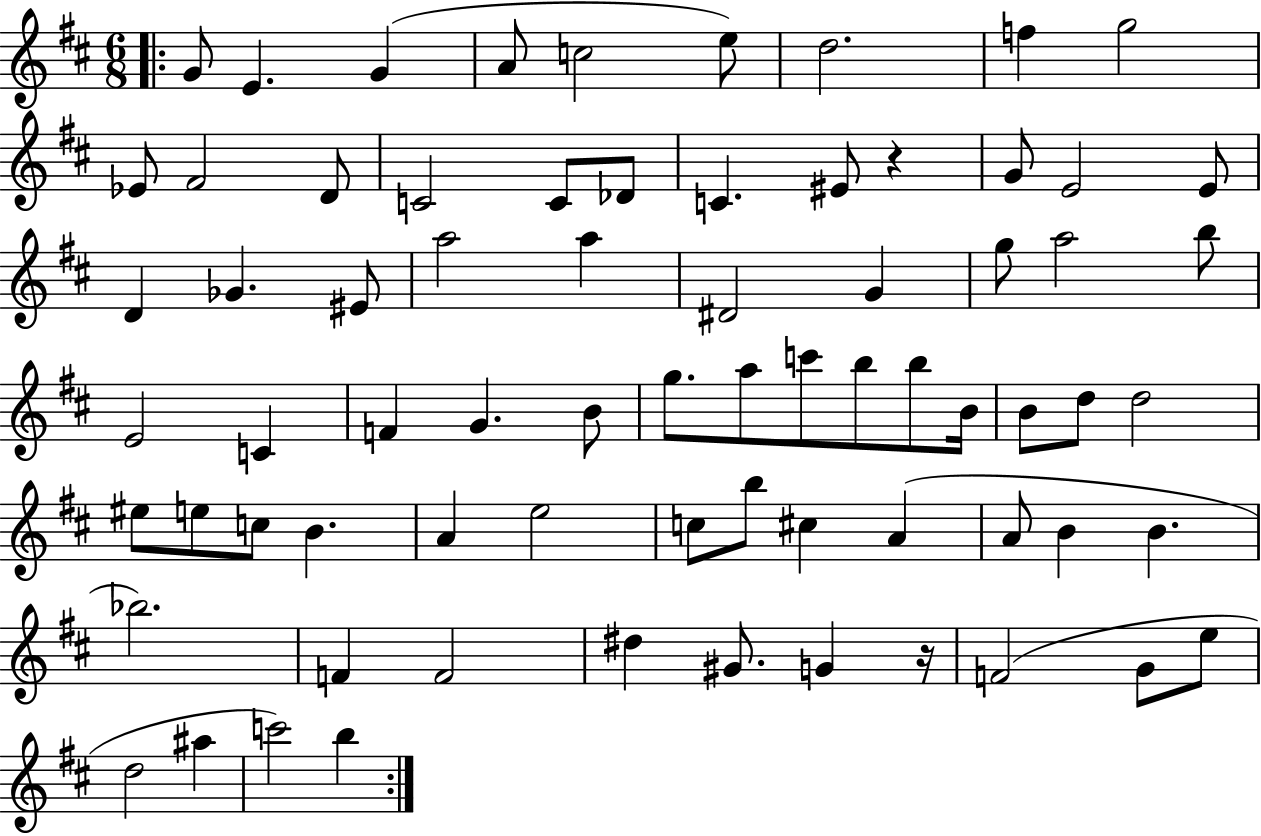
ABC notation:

X:1
T:
M:6/8
L:1/8
K:D
|: G E3 (G2 | A =c4 e) | d6 | =f2 g4 |
_E F4 D | =C4 =C _D | =C3 ^E z2 | G E4 E |
D2 _G3 ^E | a4 a2 | ^D4 G2 | g a4 b |
E4 =C2 | =F2 G3 B | g3/2 a =c' b b B/2 | B d d4 |
^e =e =c B3 | A2 e4 | =c b ^c2 (A2 | A B2 B3 |
_b6) | =F2 =F4 | ^d2 ^G3/2 =G2 z/2 | (=F4 G e |
d4 ^a2 | =c'4) b2 :|